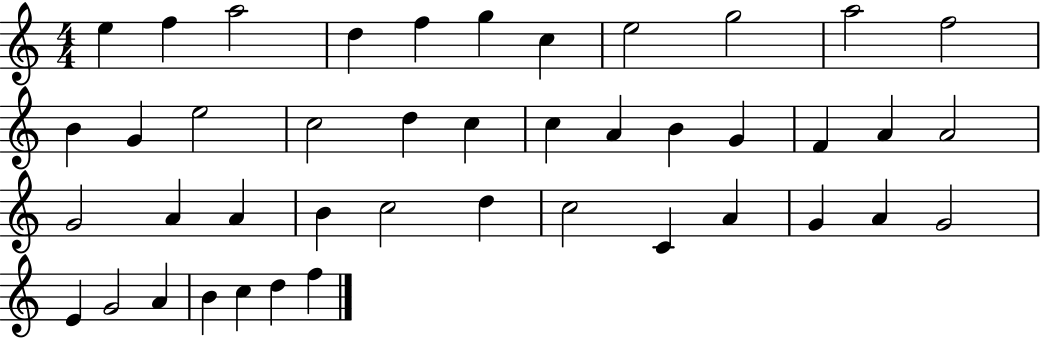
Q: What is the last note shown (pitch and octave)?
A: F5